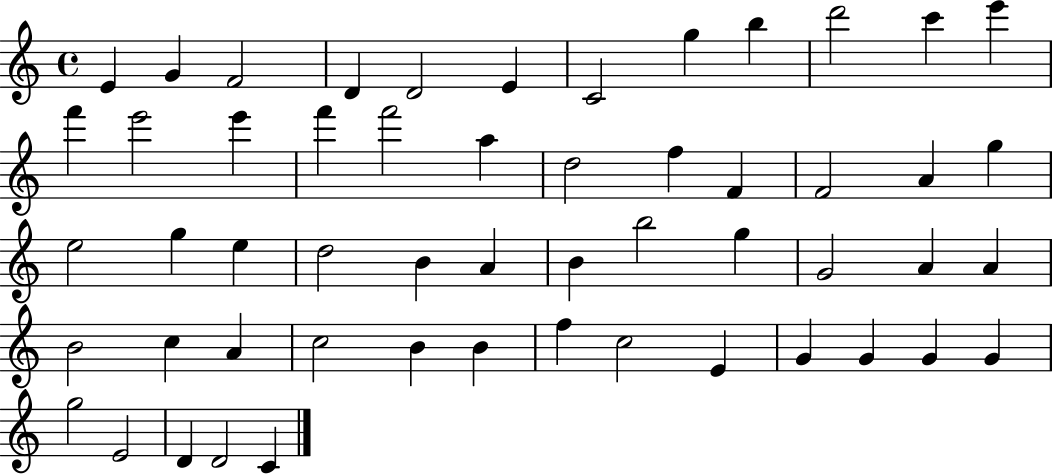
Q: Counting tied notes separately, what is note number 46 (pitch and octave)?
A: G4